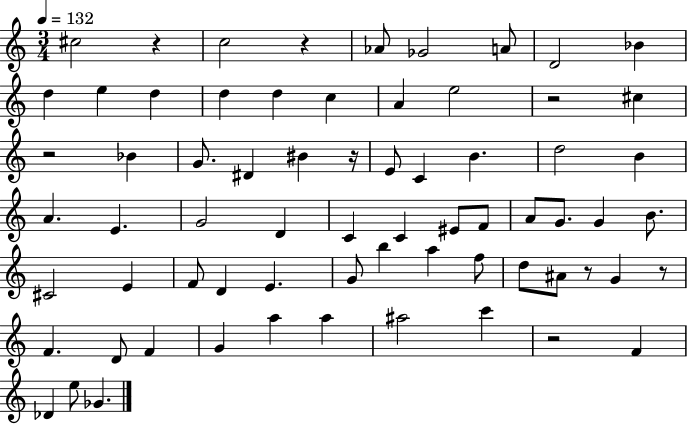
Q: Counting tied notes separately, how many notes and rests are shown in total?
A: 69